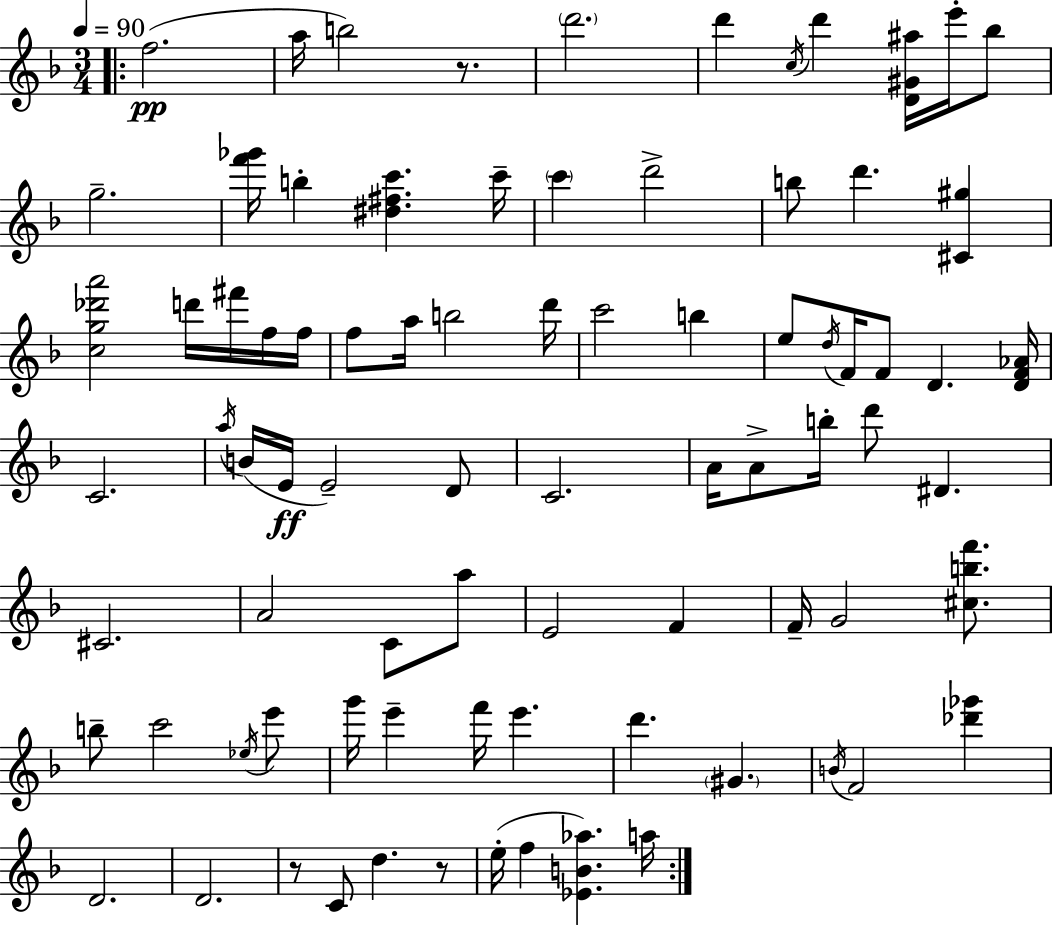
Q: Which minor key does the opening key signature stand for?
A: D minor